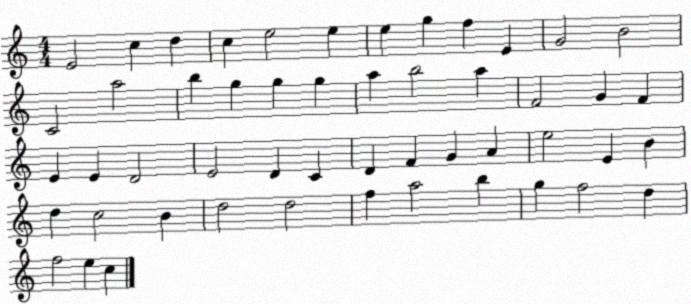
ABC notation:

X:1
T:
M:4/4
L:1/8
K:C
E4 c2 d2 | c2 e4 e2 | e2 g2 f2 E2 | G4 B4 |
C4 a4 | b2 g2 g2 g2 | a2 b4 a2 | F4 G2 F2 |
E2 E2 D4 | E4 D2 C2 | D2 F2 G2 A2 | e4 E2 B2 |
d2 c4 B2 | d4 d4 | f2 a4 b2 | g2 f4 d2 |
f4 e2 c2 |]